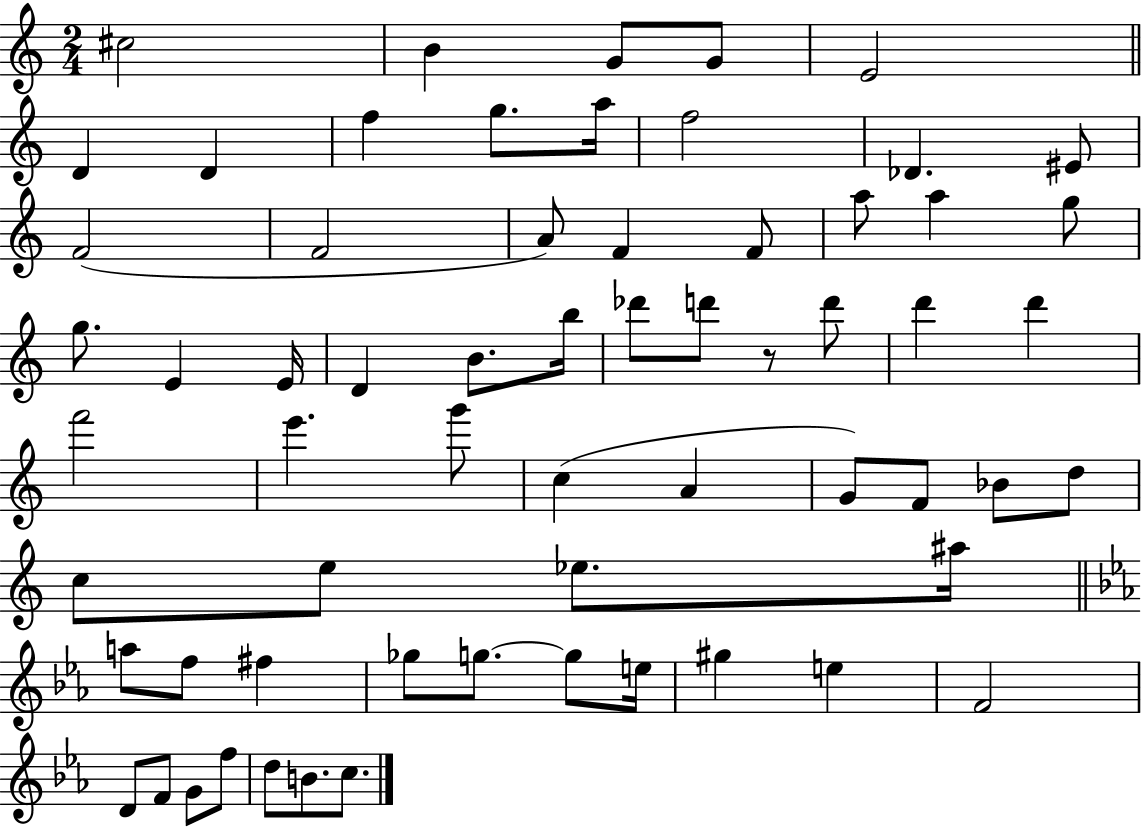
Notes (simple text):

C#5/h B4/q G4/e G4/e E4/h D4/q D4/q F5/q G5/e. A5/s F5/h Db4/q. E#4/e F4/h F4/h A4/e F4/q F4/e A5/e A5/q G5/e G5/e. E4/q E4/s D4/q B4/e. B5/s Db6/e D6/e R/e D6/e D6/q D6/q F6/h E6/q. G6/e C5/q A4/q G4/e F4/e Bb4/e D5/e C5/e E5/e Eb5/e. A#5/s A5/e F5/e F#5/q Gb5/e G5/e. G5/e E5/s G#5/q E5/q F4/h D4/e F4/e G4/e F5/e D5/e B4/e. C5/e.